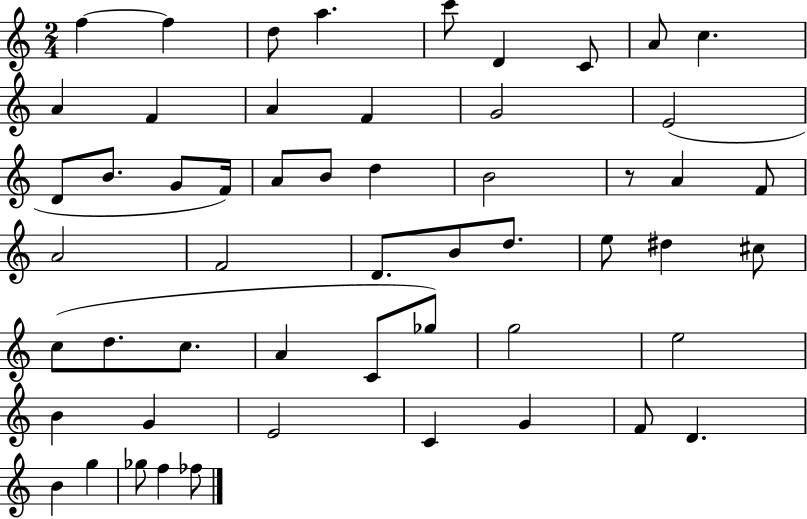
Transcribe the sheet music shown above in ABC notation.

X:1
T:
M:2/4
L:1/8
K:C
f2- f2 | d a3 | c' D2 C | A c3 |
A2 F2 | A2 F2 | G4 | (E4 |
D B3/2 G F/2) | A B d2 | B4 | z A2 F |
A4 | F4 | D3/2 B d3/2 | e ^d2 ^c |
(c d3/2 c3/2 | A2 C _g) | g4 | e4 |
B2 G2 | E4 | C2 G2 | F D3 |
B2 g2 | _g f2 _f |]